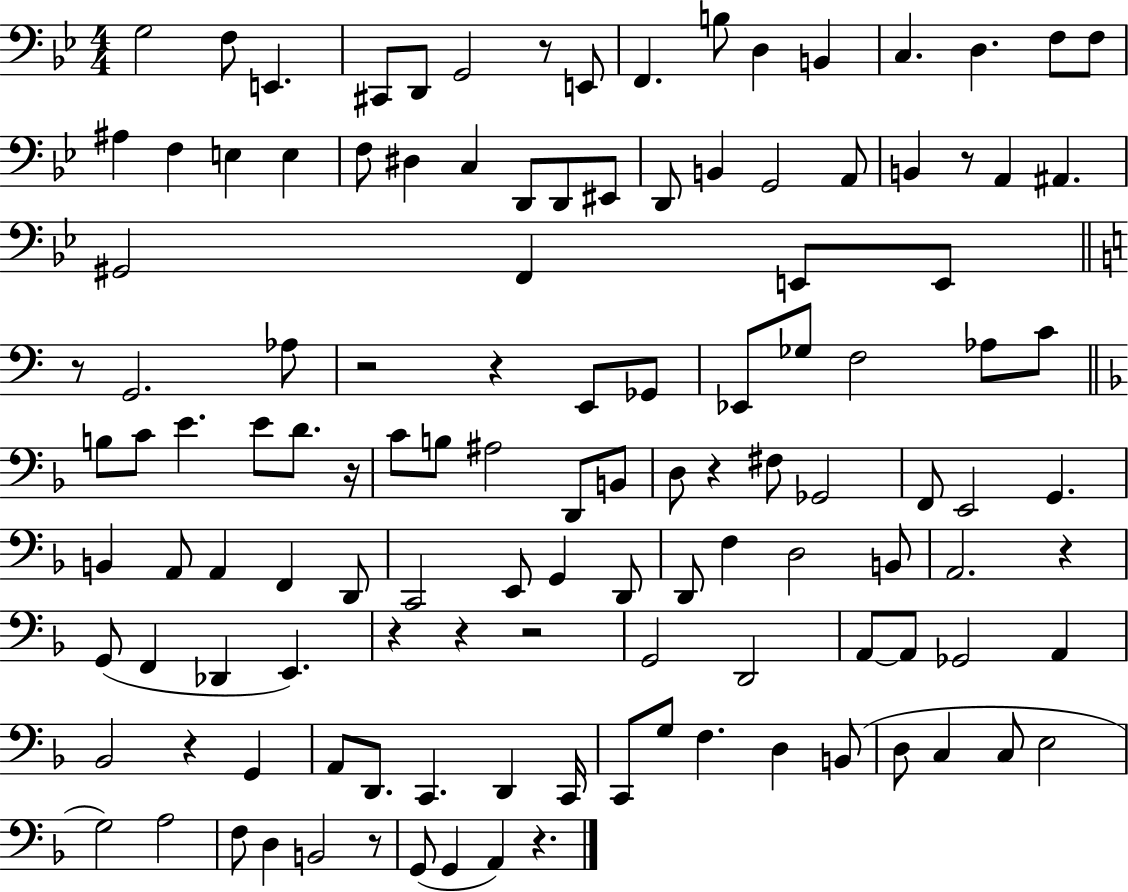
G3/h F3/e E2/q. C#2/e D2/e G2/h R/e E2/e F2/q. B3/e D3/q B2/q C3/q. D3/q. F3/e F3/e A#3/q F3/q E3/q E3/q F3/e D#3/q C3/q D2/e D2/e E#2/e D2/e B2/q G2/h A2/e B2/q R/e A2/q A#2/q. G#2/h F2/q E2/e E2/e R/e G2/h. Ab3/e R/h R/q E2/e Gb2/e Eb2/e Gb3/e F3/h Ab3/e C4/e B3/e C4/e E4/q. E4/e D4/e. R/s C4/e B3/e A#3/h D2/e B2/e D3/e R/q F#3/e Gb2/h F2/e E2/h G2/q. B2/q A2/e A2/q F2/q D2/e C2/h E2/e G2/q D2/e D2/e F3/q D3/h B2/e A2/h. R/q G2/e F2/q Db2/q E2/q. R/q R/q R/h G2/h D2/h A2/e A2/e Gb2/h A2/q Bb2/h R/q G2/q A2/e D2/e. C2/q. D2/q C2/s C2/e G3/e F3/q. D3/q B2/e D3/e C3/q C3/e E3/h G3/h A3/h F3/e D3/q B2/h R/e G2/e G2/q A2/q R/q.